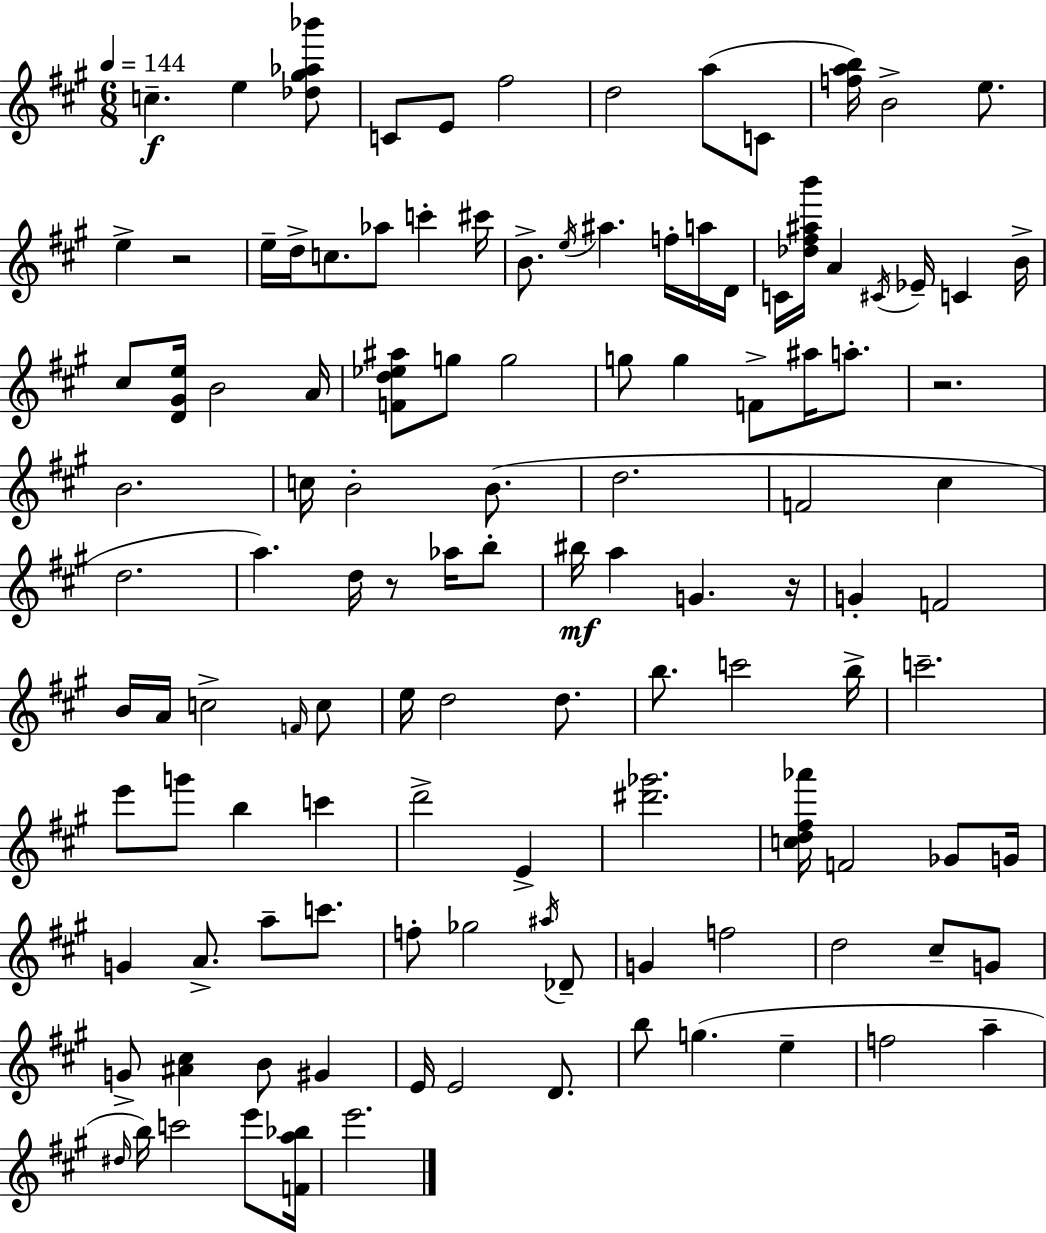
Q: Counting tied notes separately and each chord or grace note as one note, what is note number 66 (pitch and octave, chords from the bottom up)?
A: C5